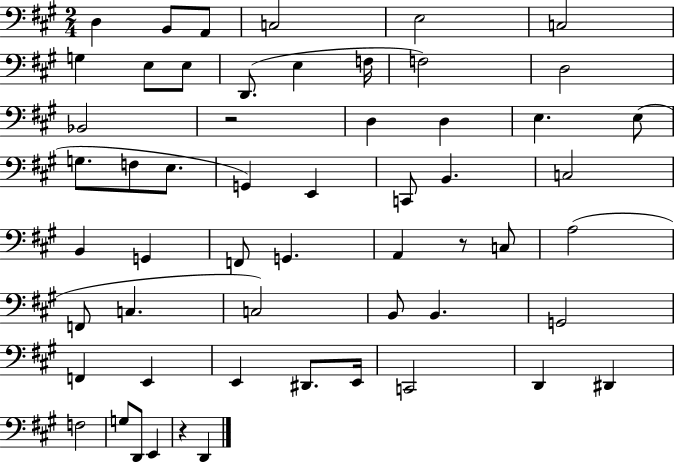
D3/q B2/e A2/e C3/h E3/h C3/h G3/q E3/e E3/e D2/e. E3/q F3/s F3/h D3/h Bb2/h R/h D3/q D3/q E3/q. E3/e G3/e. F3/e E3/e. G2/q E2/q C2/e B2/q. C3/h B2/q G2/q F2/e G2/q. A2/q R/e C3/e A3/h F2/e C3/q. C3/h B2/e B2/q. G2/h F2/q E2/q E2/q D#2/e. E2/s C2/h D2/q D#2/q F3/h G3/e D2/e E2/q R/q D2/q